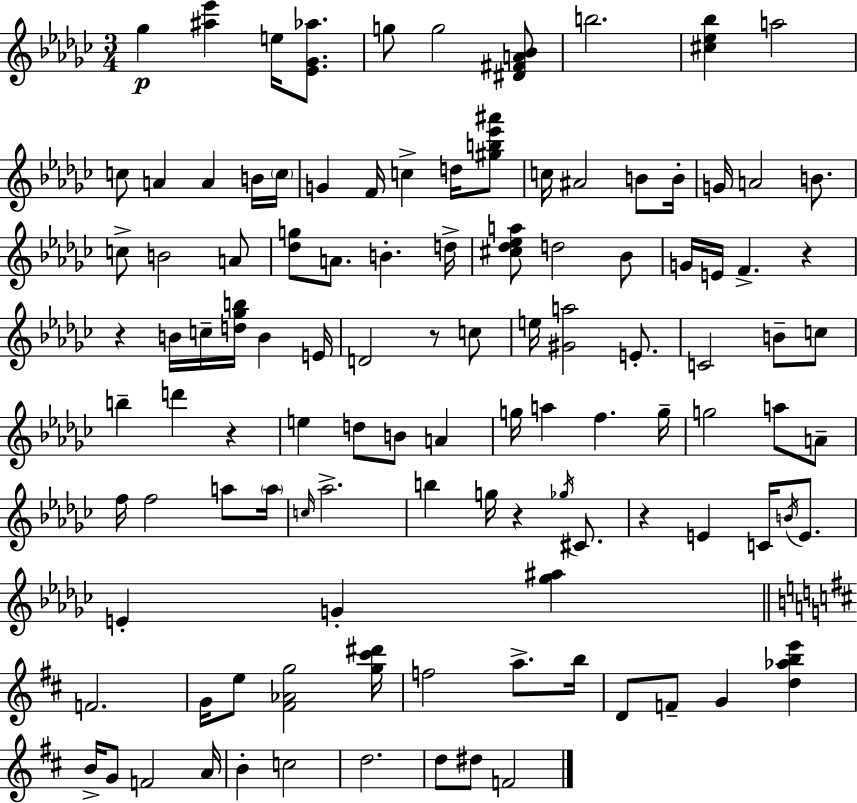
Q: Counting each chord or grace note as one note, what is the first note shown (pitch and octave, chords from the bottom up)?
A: Gb5